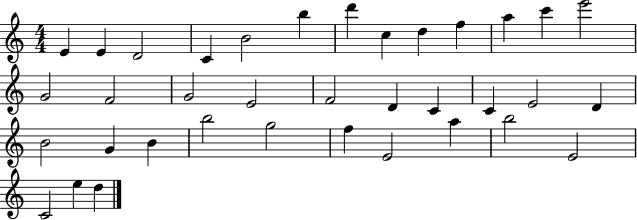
E4/q E4/q D4/h C4/q B4/h B5/q D6/q C5/q D5/q F5/q A5/q C6/q E6/h G4/h F4/h G4/h E4/h F4/h D4/q C4/q C4/q E4/h D4/q B4/h G4/q B4/q B5/h G5/h F5/q E4/h A5/q B5/h E4/h C4/h E5/q D5/q